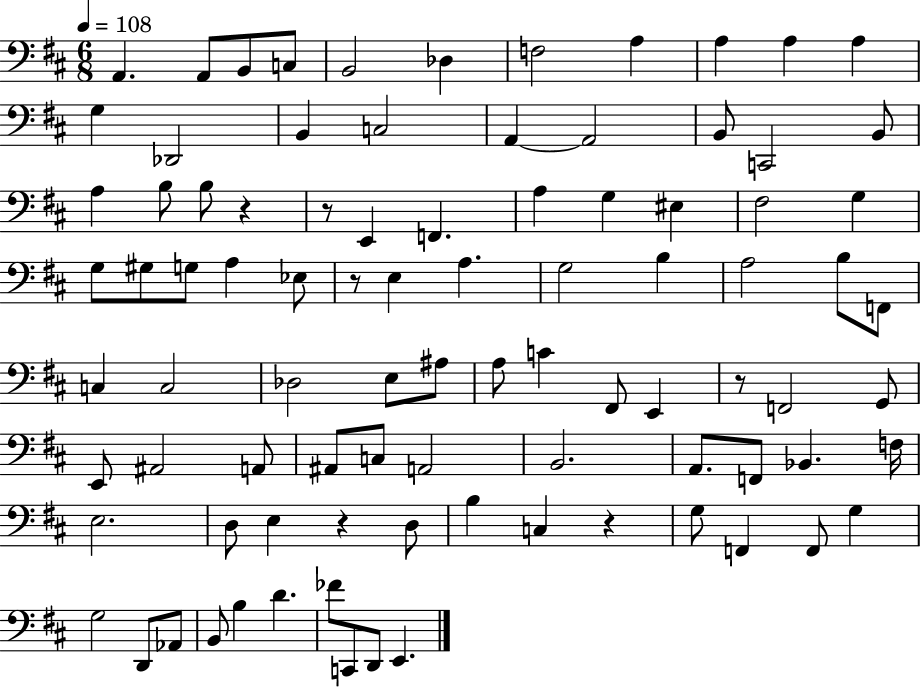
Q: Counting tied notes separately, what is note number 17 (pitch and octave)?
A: A2